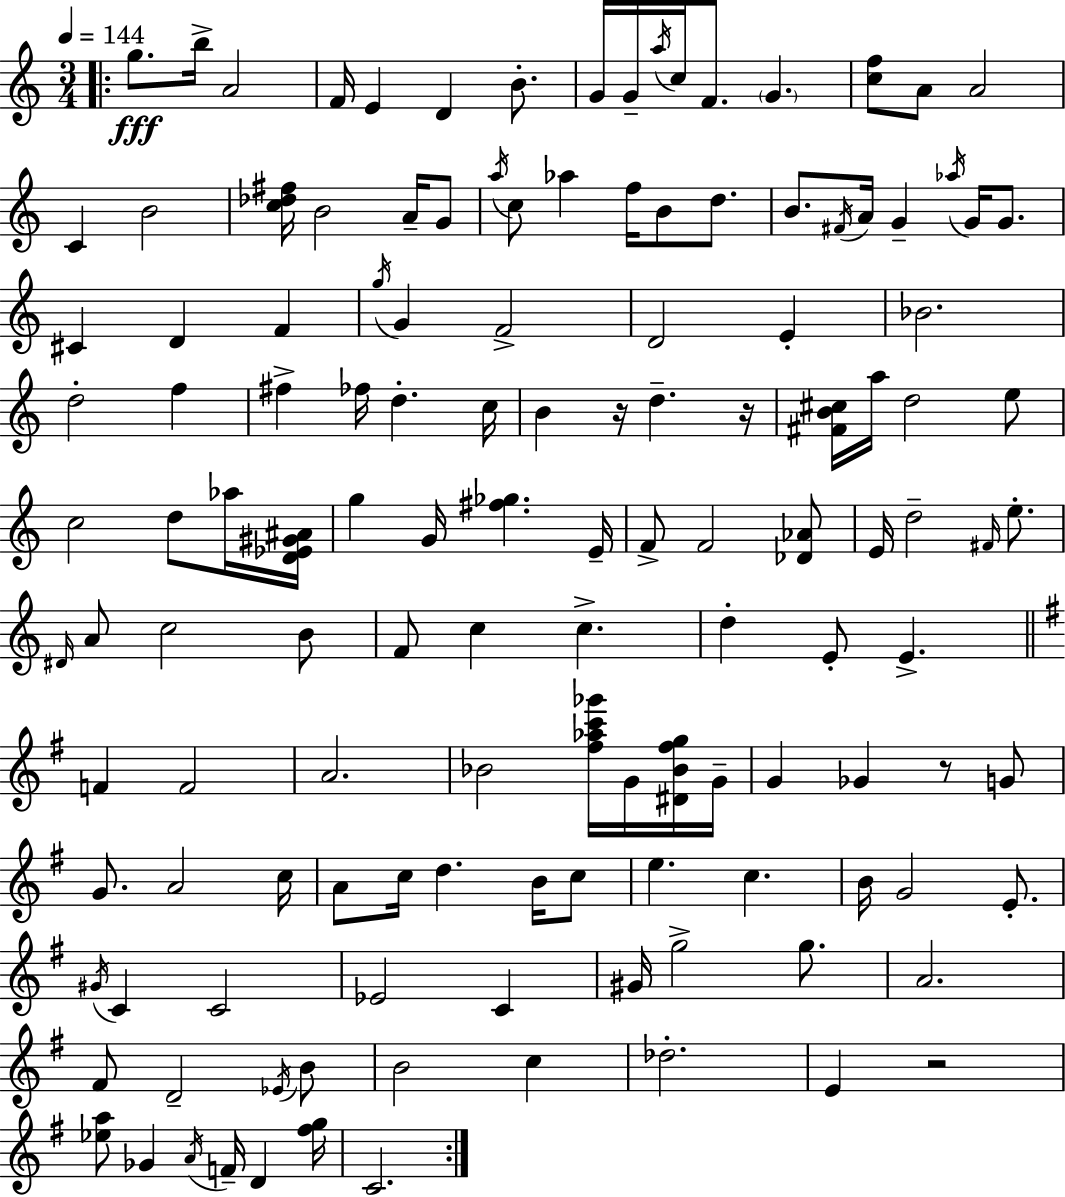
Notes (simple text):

G5/e. B5/s A4/h F4/s E4/q D4/q B4/e. G4/s G4/s {A5/s} C5/s F4/e. G4/q. [C5,F5]/e A4/e A4/h C4/q B4/h [C5,Db5,F#5]/s B4/h A4/s G4/e {A5/s} C5/e Ab5/q F5/s B4/e D5/e. B4/e. {F#4/s} A4/s G4/q {Ab5/s} G4/s G4/e. C#4/q D4/q F4/q {G5/s} G4/q F4/h D4/h E4/q Bb4/h. D5/h F5/q F#5/q Fb5/s D5/q. C5/s B4/q R/s D5/q. R/s [F#4,B4,C#5]/s A5/s D5/h E5/e C5/h D5/e Ab5/s [D4,Eb4,G#4,A#4]/s G5/q G4/s [F#5,Gb5]/q. E4/s F4/e F4/h [Db4,Ab4]/e E4/s D5/h {F#4/s} E5/e. {D#4/s} A4/e C5/h B4/e F4/e C5/q C5/q. D5/q E4/e E4/q. F4/q F4/h A4/h. Bb4/h [F#5,Ab5,C6,Gb6]/s G4/s [D#4,Bb4,F#5,G5]/s G4/s G4/q Gb4/q R/e G4/e G4/e. A4/h C5/s A4/e C5/s D5/q. B4/s C5/e E5/q. C5/q. B4/s G4/h E4/e. {G#4/s} C4/q C4/h Eb4/h C4/q G#4/s G5/h G5/e. A4/h. F#4/e D4/h {Eb4/s} B4/e B4/h C5/q Db5/h. E4/q R/h [Eb5,A5]/e Gb4/q {A4/s} F4/s D4/q [F#5,G5]/s C4/h.